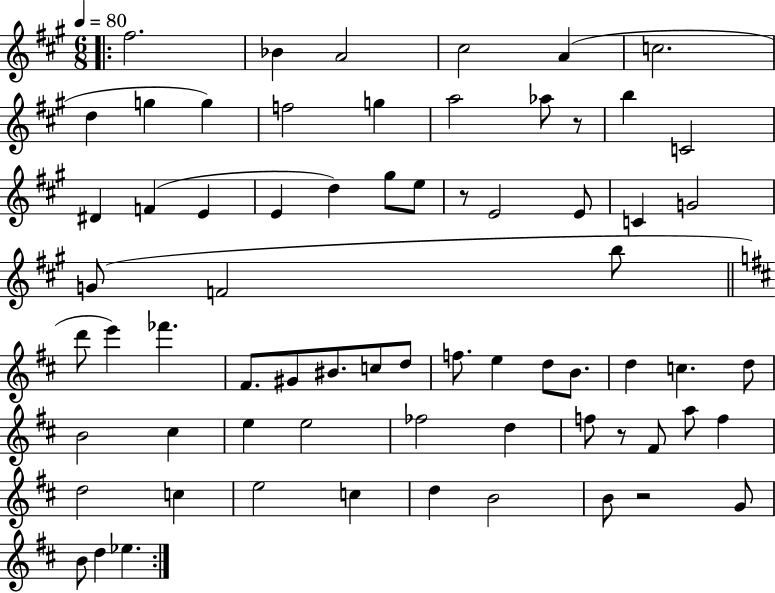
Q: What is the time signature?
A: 6/8